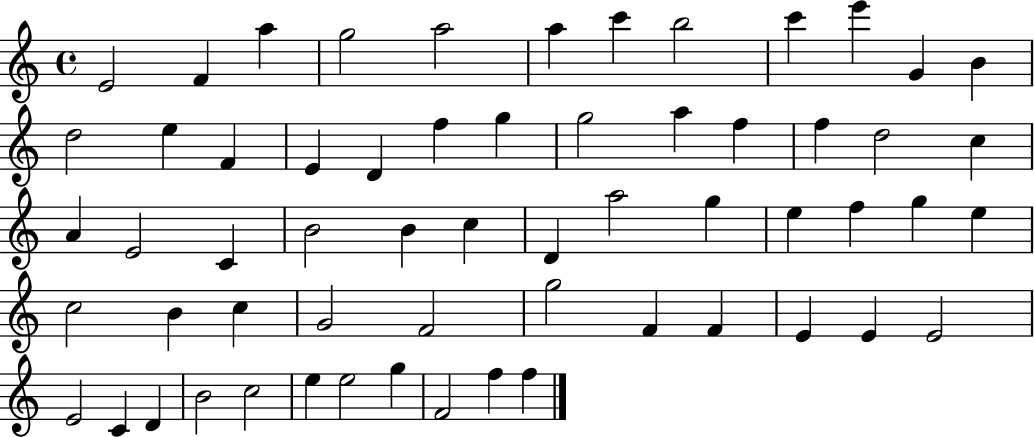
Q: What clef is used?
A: treble